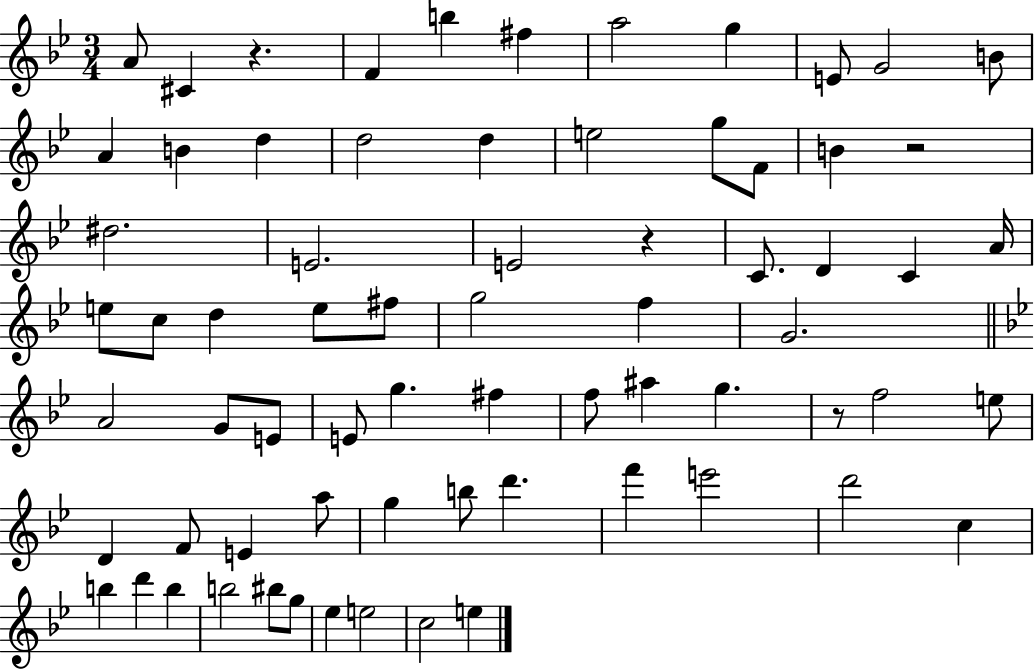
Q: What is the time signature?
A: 3/4